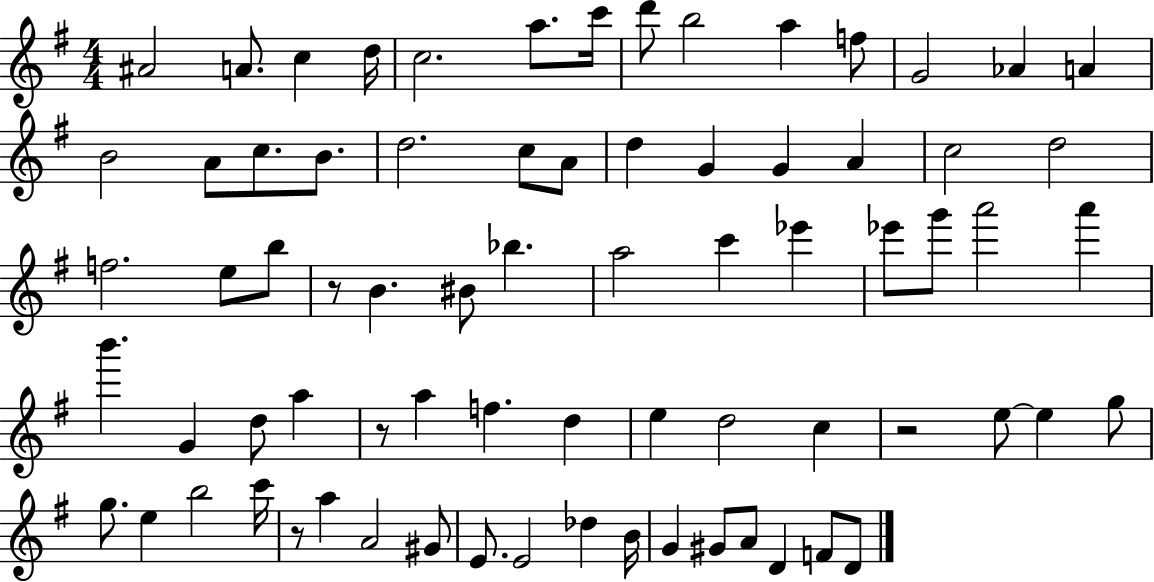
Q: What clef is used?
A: treble